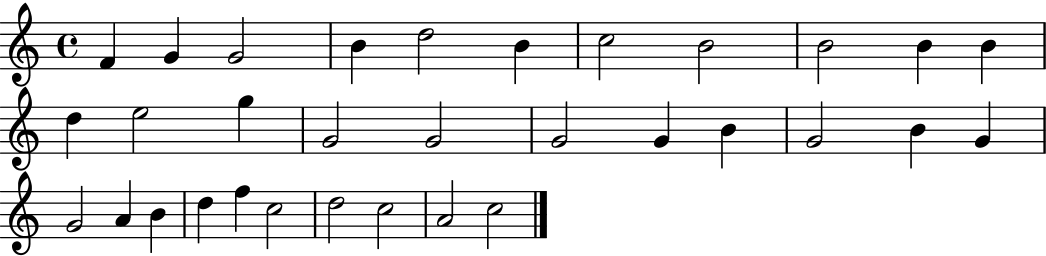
{
  \clef treble
  \time 4/4
  \defaultTimeSignature
  \key c \major
  f'4 g'4 g'2 | b'4 d''2 b'4 | c''2 b'2 | b'2 b'4 b'4 | \break d''4 e''2 g''4 | g'2 g'2 | g'2 g'4 b'4 | g'2 b'4 g'4 | \break g'2 a'4 b'4 | d''4 f''4 c''2 | d''2 c''2 | a'2 c''2 | \break \bar "|."
}